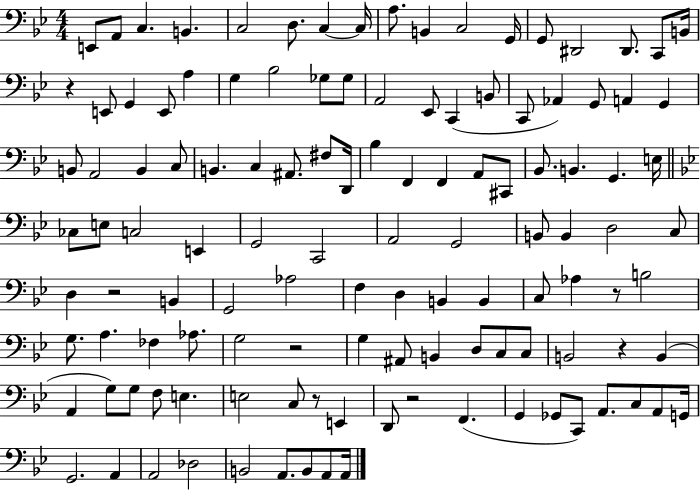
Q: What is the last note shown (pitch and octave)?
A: A2